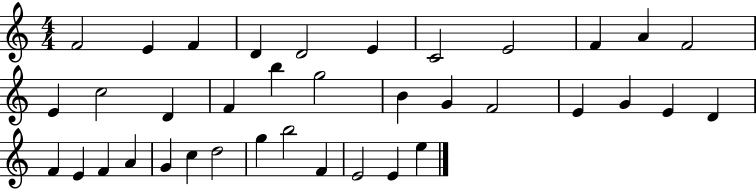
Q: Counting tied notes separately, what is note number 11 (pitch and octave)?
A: F4